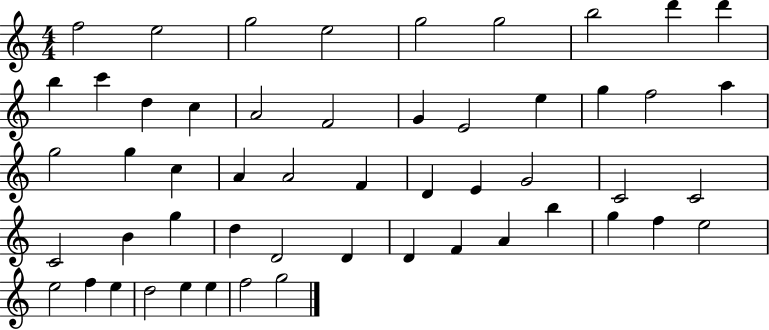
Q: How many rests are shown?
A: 0